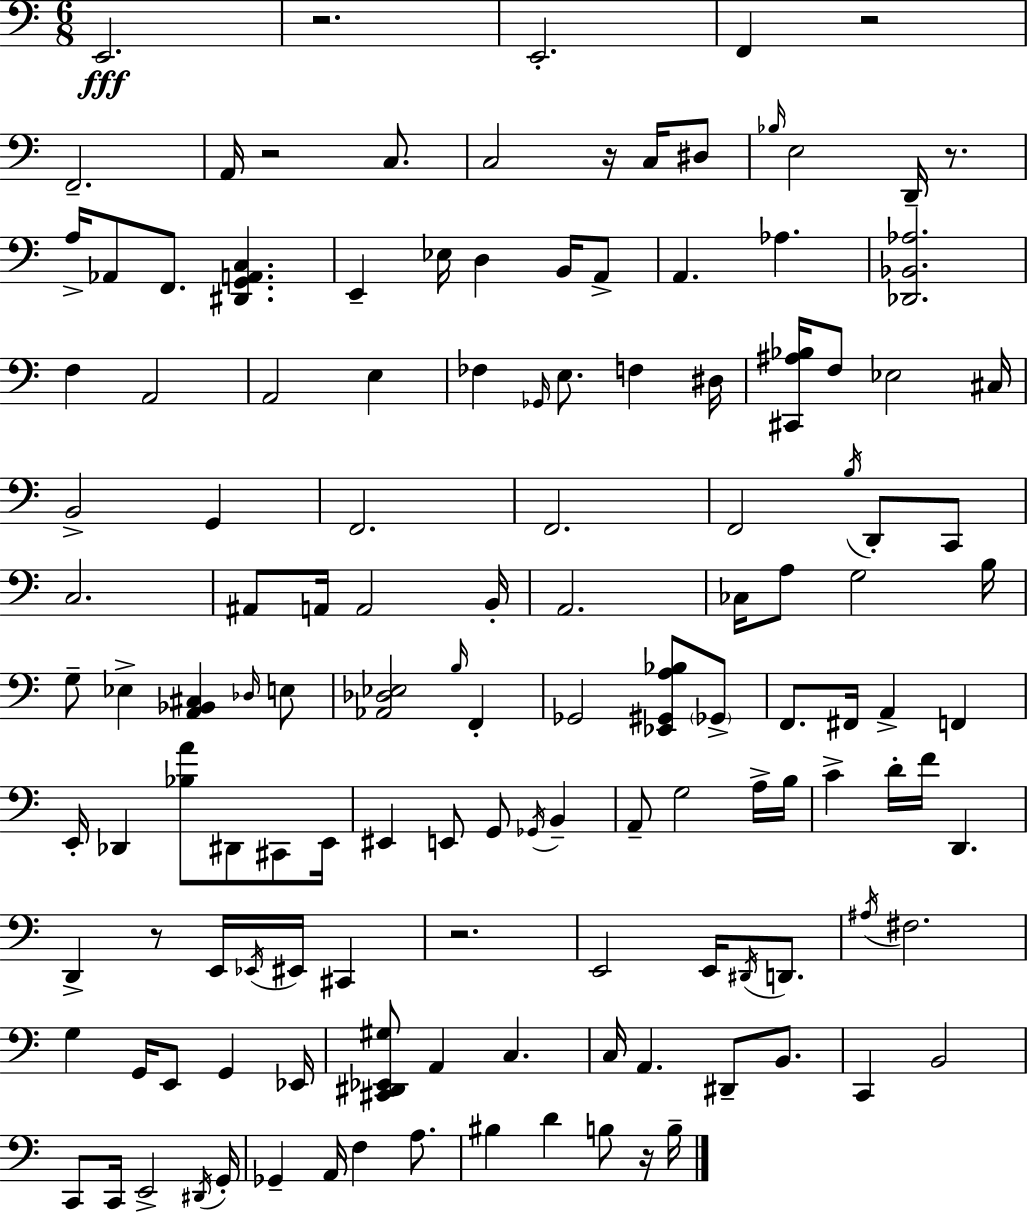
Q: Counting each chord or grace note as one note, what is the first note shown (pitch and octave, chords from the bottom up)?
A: E2